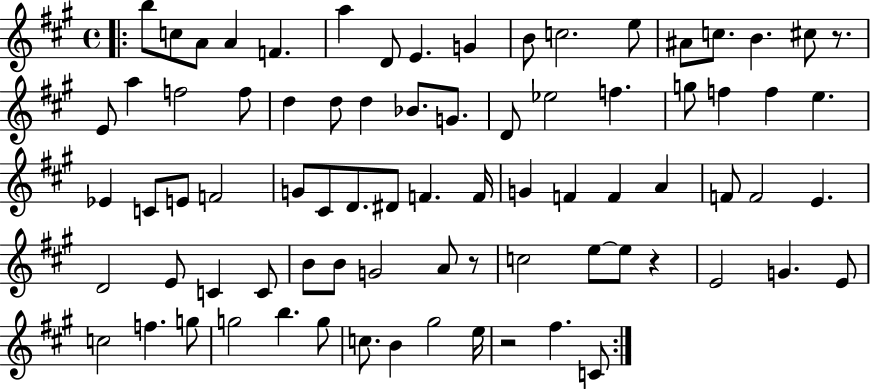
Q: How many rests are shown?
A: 4